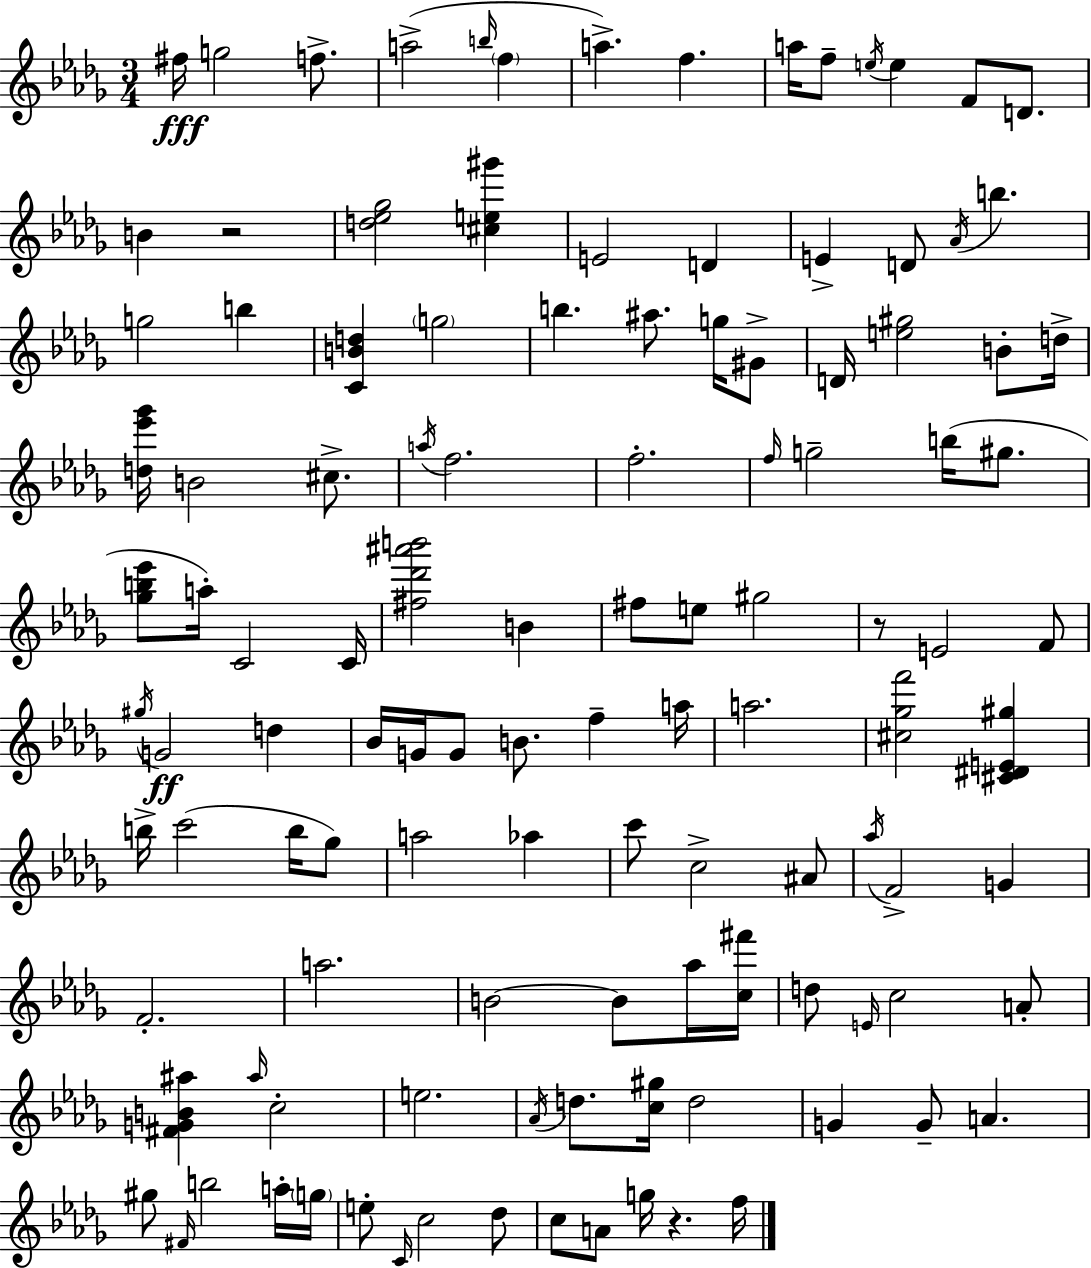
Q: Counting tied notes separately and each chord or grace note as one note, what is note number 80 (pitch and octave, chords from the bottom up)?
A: G4